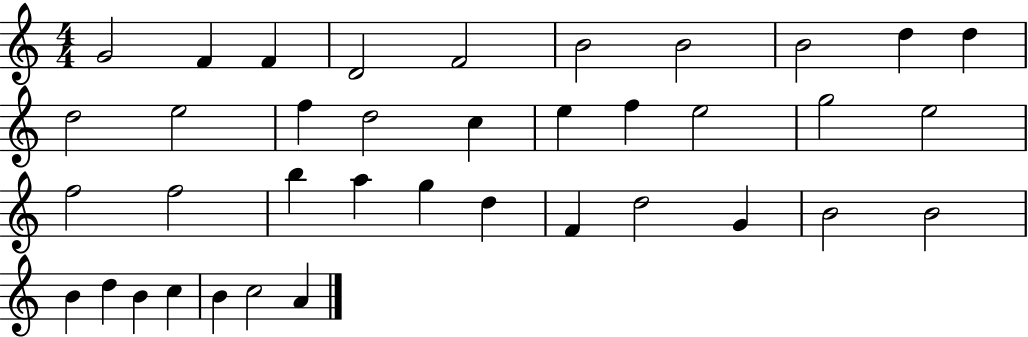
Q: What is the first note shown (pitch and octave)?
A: G4